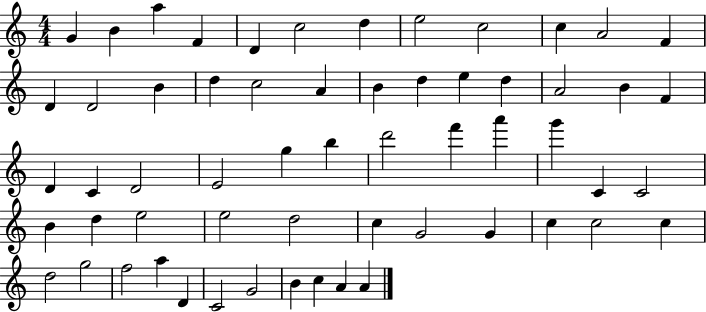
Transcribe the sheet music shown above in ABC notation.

X:1
T:
M:4/4
L:1/8
K:C
G2 B2 a2 F2 | D2 c4 d2 | e4 c4 | c2 A4 F2 |
D2 D4 B2 | d2 c4 A2 | B2 d2 e2 d2 | A4 B2 F2 |
D2 C2 D4 | E4 g2 b2 | d'4 f'2 a'2 | g'2 C2 C4 |
B2 d2 e4 | e4 d4 | c2 G4 G2 | c2 c4 c2 |
d4 g4 | f4 a2 D2 | C4 G4 | B2 c2 A2 A2 |]